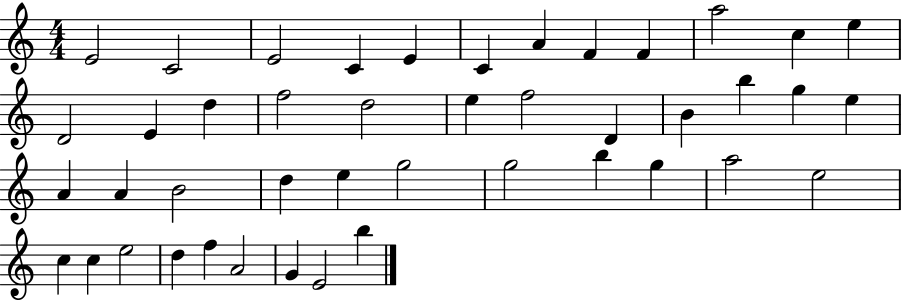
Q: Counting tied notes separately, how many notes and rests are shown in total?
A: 44